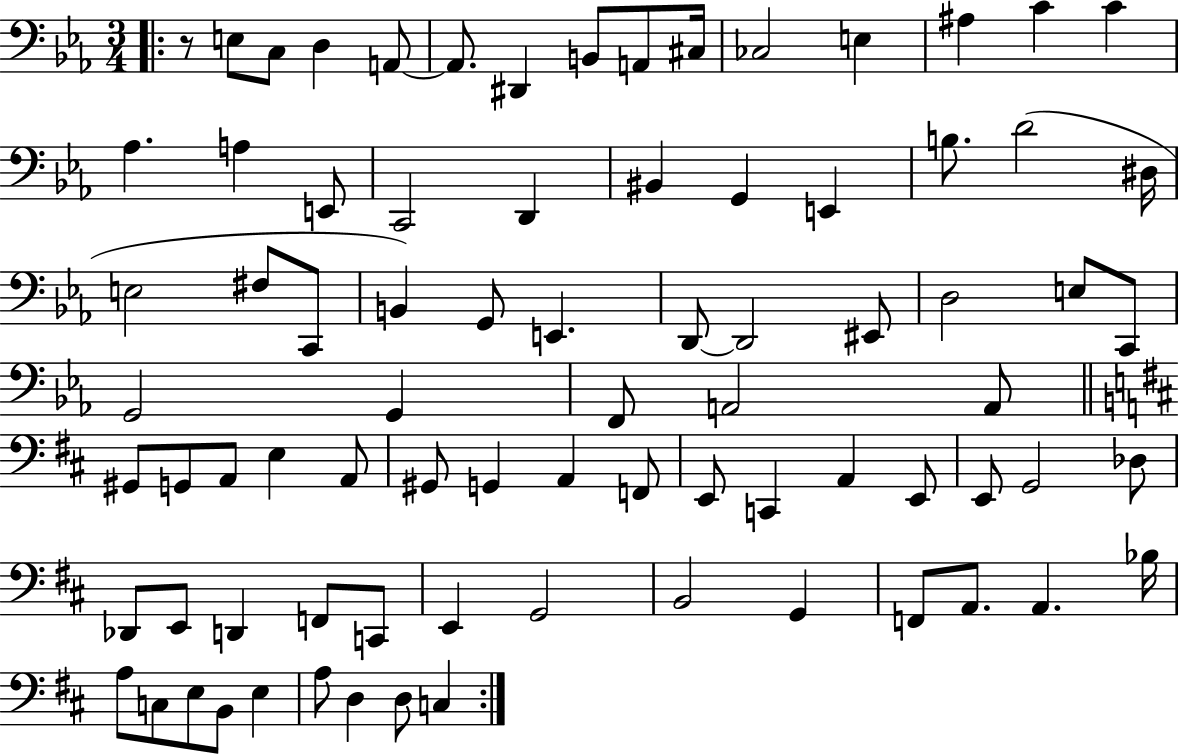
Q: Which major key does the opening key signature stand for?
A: Eb major